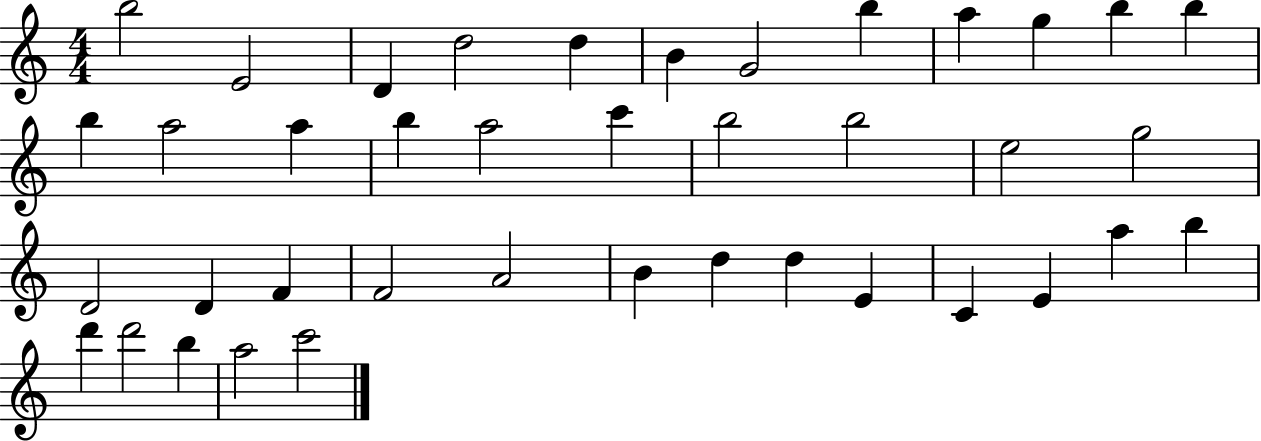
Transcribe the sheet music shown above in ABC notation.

X:1
T:
M:4/4
L:1/8
K:C
b4 E4 | D2 d4 d2 | B2 G4 b2 | a2 g2 b2 b2 |
b2 a4 a2 | b2 a4 c'2 | b4 b4 | e4 g4 |
D4 D2 F2 | F4 A4 | B2 d2 d2 E2 | C2 E2 a2 b2 |
d'2 d'4 b2 | a4 c'4 |]